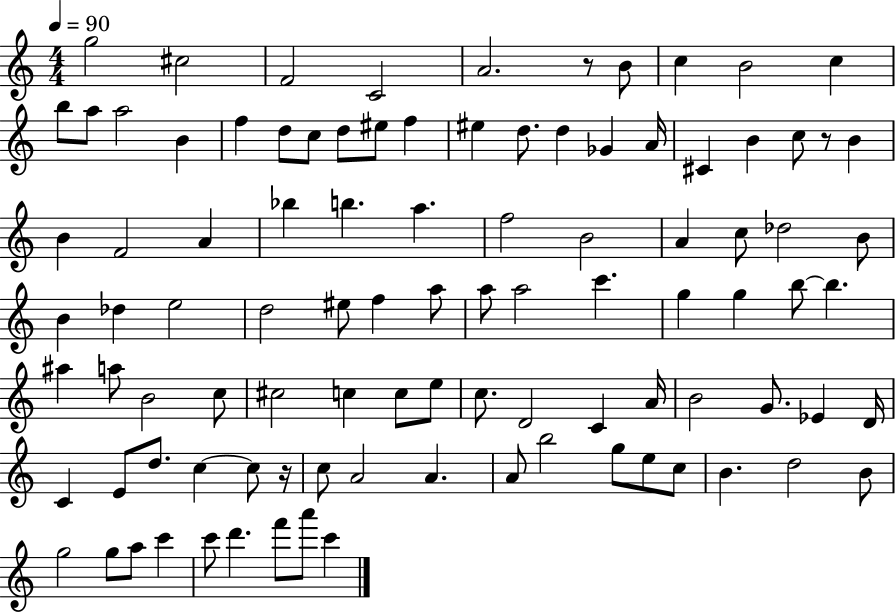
X:1
T:
M:4/4
L:1/8
Q:1/4=90
K:C
g4 ^c4 | F4 C4 | A6 z B | c2 B4 c2 |
b a a4 B2 | f2 d c d ^e f2 | ^e2 d3/2 d2 _G2 A/2 | ^C2 B2 =c z B2 |
B2 F4 A2 | _b2 =b3 a3 | f4 B4 | A2 c _d4 B |
B2 _d2 e4 | d4 ^e f2 a | a a4 c'3 | g2 g2 b- b3 |
^a2 =a B4 c | ^c4 =c2 =c e | c3/2 D4 C2 A/2 | B4 G3/2 _E2 D/2 |
C2 E d3/2 c2- c z/2 | c A4 A3 | A b4 g e c | B3 d4 B |
g4 g a c'2 | c' d'3 f' a' c'2 |]